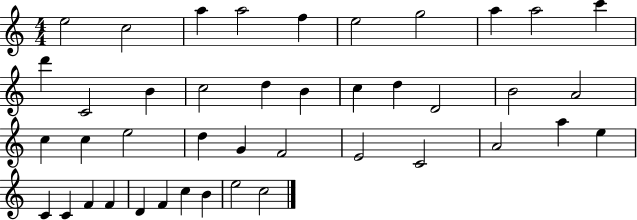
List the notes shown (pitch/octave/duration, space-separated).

E5/h C5/h A5/q A5/h F5/q E5/h G5/h A5/q A5/h C6/q D6/q C4/h B4/q C5/h D5/q B4/q C5/q D5/q D4/h B4/h A4/h C5/q C5/q E5/h D5/q G4/q F4/h E4/h C4/h A4/h A5/q E5/q C4/q C4/q F4/q F4/q D4/q F4/q C5/q B4/q E5/h C5/h